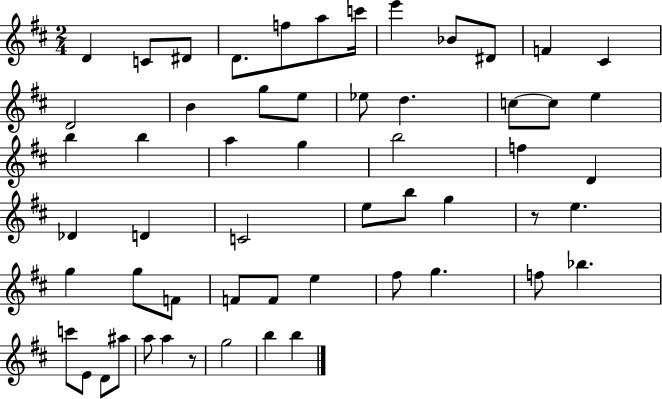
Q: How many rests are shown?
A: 2